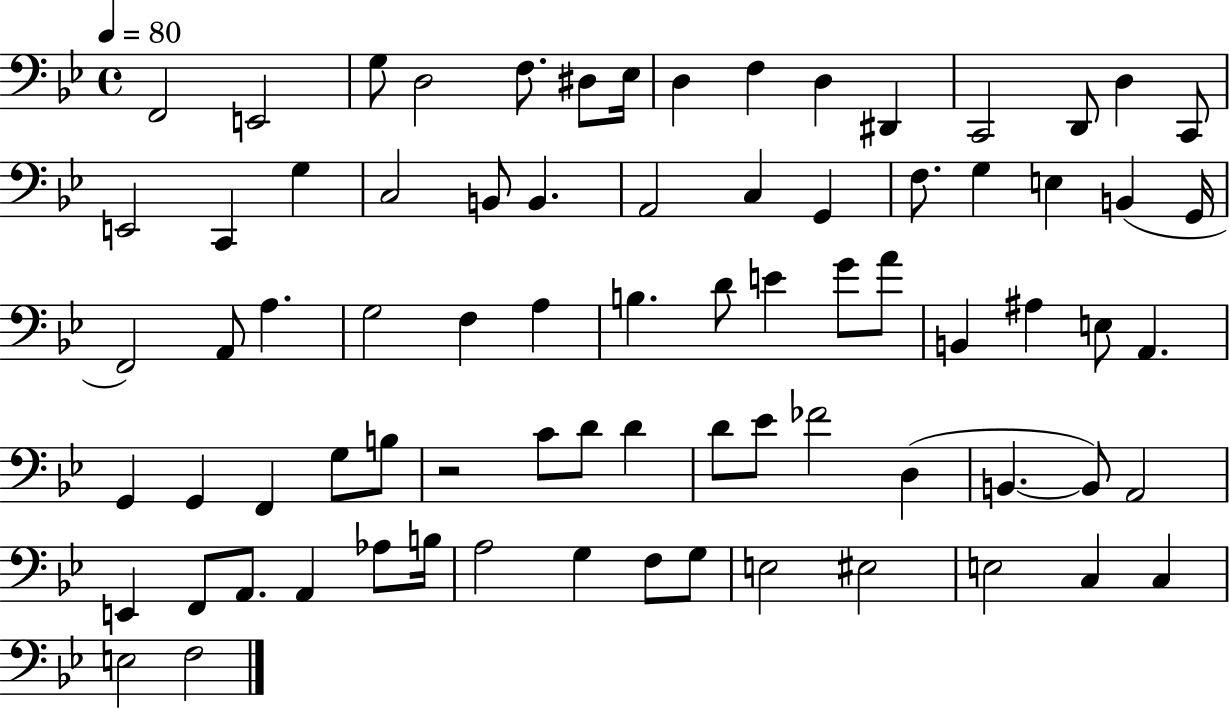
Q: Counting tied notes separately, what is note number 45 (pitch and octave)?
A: G2